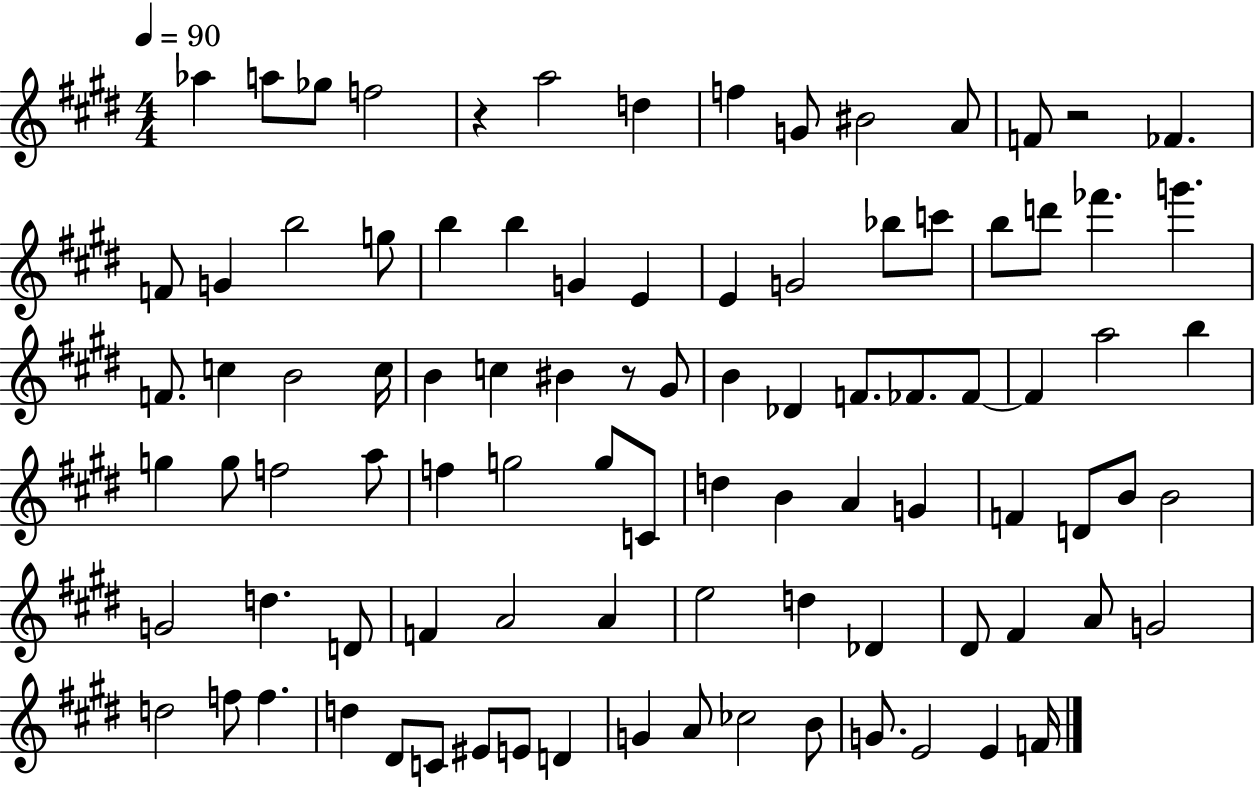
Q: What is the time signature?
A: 4/4